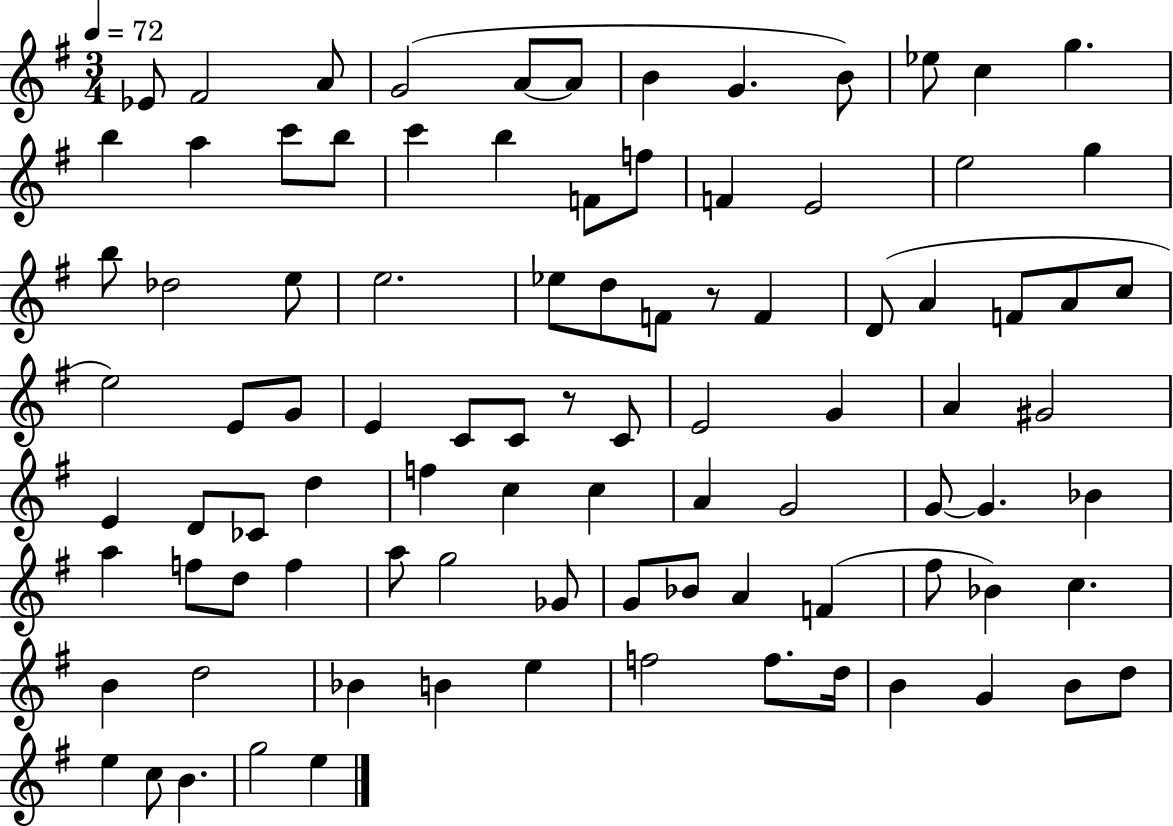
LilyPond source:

{
  \clef treble
  \numericTimeSignature
  \time 3/4
  \key g \major
  \tempo 4 = 72
  ees'8 fis'2 a'8 | g'2( a'8~ a'8 | b'4 g'4. b'8) | ees''8 c''4 g''4. | \break b''4 a''4 c'''8 b''8 | c'''4 b''4 f'8 f''8 | f'4 e'2 | e''2 g''4 | \break b''8 des''2 e''8 | e''2. | ees''8 d''8 f'8 r8 f'4 | d'8( a'4 f'8 a'8 c''8 | \break e''2) e'8 g'8 | e'4 c'8 c'8 r8 c'8 | e'2 g'4 | a'4 gis'2 | \break e'4 d'8 ces'8 d''4 | f''4 c''4 c''4 | a'4 g'2 | g'8~ g'4. bes'4 | \break a''4 f''8 d''8 f''4 | a''8 g''2 ges'8 | g'8 bes'8 a'4 f'4( | fis''8 bes'4) c''4. | \break b'4 d''2 | bes'4 b'4 e''4 | f''2 f''8. d''16 | b'4 g'4 b'8 d''8 | \break e''4 c''8 b'4. | g''2 e''4 | \bar "|."
}